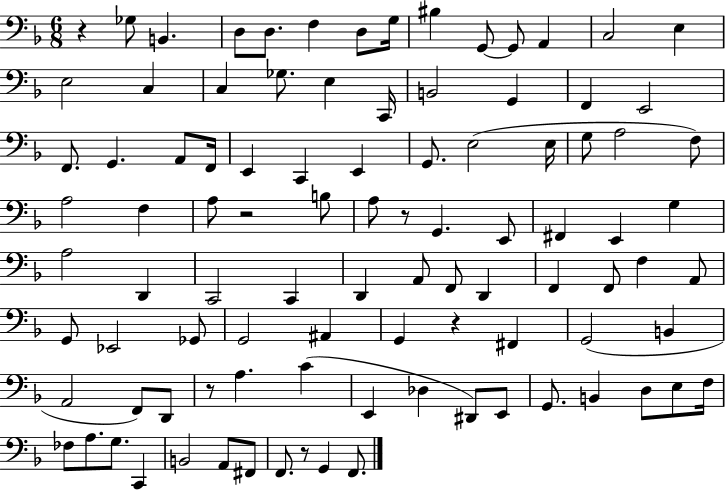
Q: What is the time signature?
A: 6/8